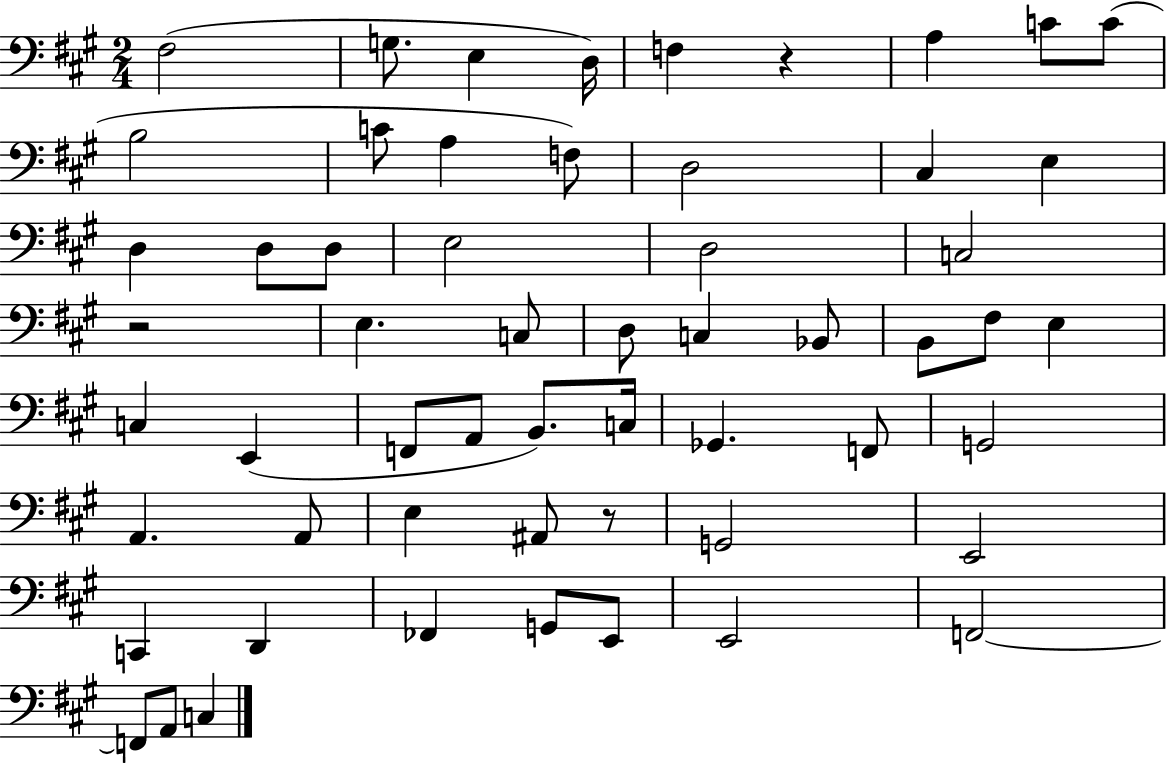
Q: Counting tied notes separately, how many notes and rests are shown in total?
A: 57